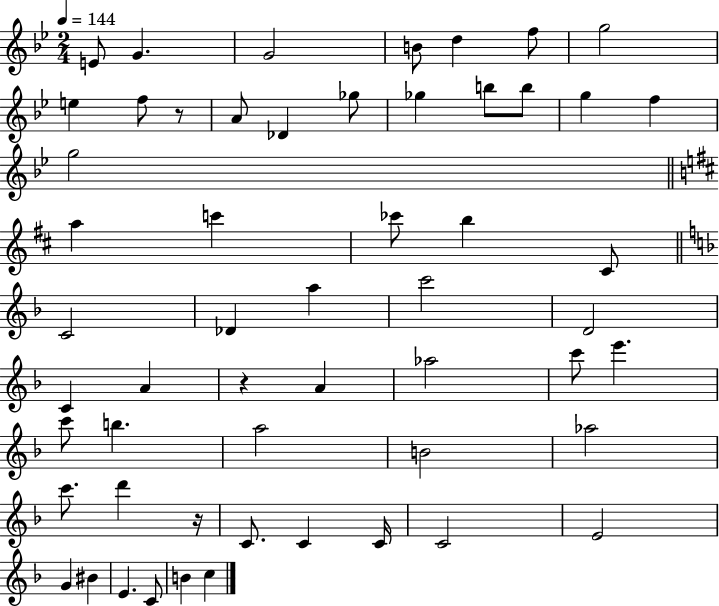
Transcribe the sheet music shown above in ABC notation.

X:1
T:
M:2/4
L:1/8
Q:1/4=144
K:Bb
=E G3 | G4 | =B d2 f | g4 |
=e2 f z | A _D2 _g | _g2 =b =b | g2 f2 |
g4 ||
K:Bm
a2 =c'2 | _c' b2 ^C ||
K:F
C4 | _D2 a2 | c'4 | D4 |
C2 A2 | z2 A2 | _a4 | c' e'3 |
c' =b3 | a4 | =B4 | _a4 |
c'3/2 d'2 z/2 | C3/2 C2 C/2 | C4 | E4 |
G2 ^B2 | E3 C | =B2 c2 |]